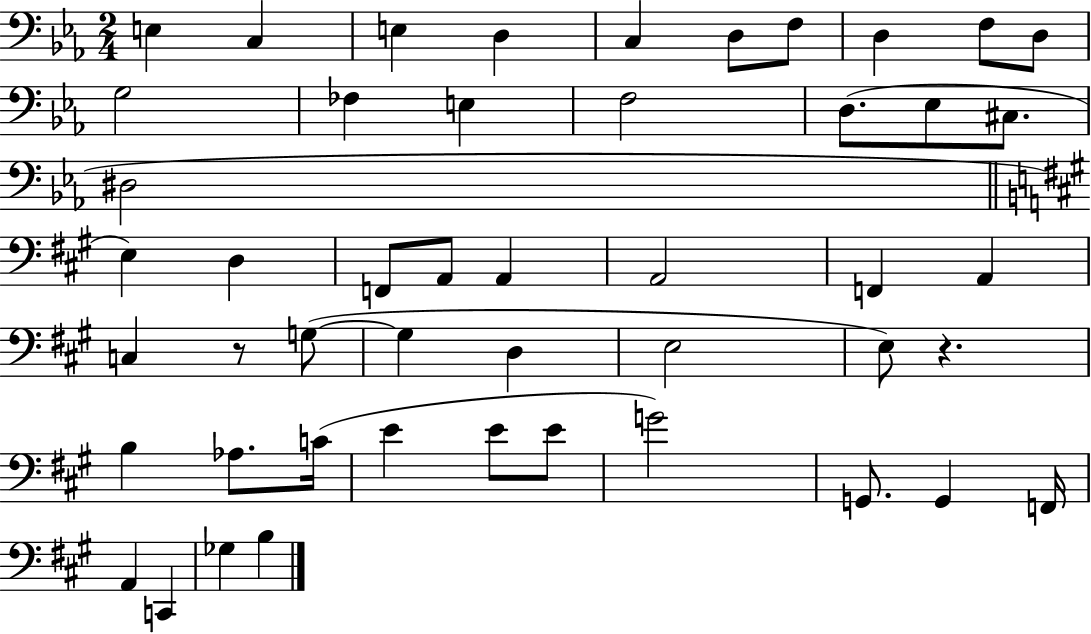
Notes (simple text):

E3/q C3/q E3/q D3/q C3/q D3/e F3/e D3/q F3/e D3/e G3/h Fb3/q E3/q F3/h D3/e. Eb3/e C#3/e. D#3/h E3/q D3/q F2/e A2/e A2/q A2/h F2/q A2/q C3/q R/e G3/e G3/q D3/q E3/h E3/e R/q. B3/q Ab3/e. C4/s E4/q E4/e E4/e G4/h G2/e. G2/q F2/s A2/q C2/q Gb3/q B3/q